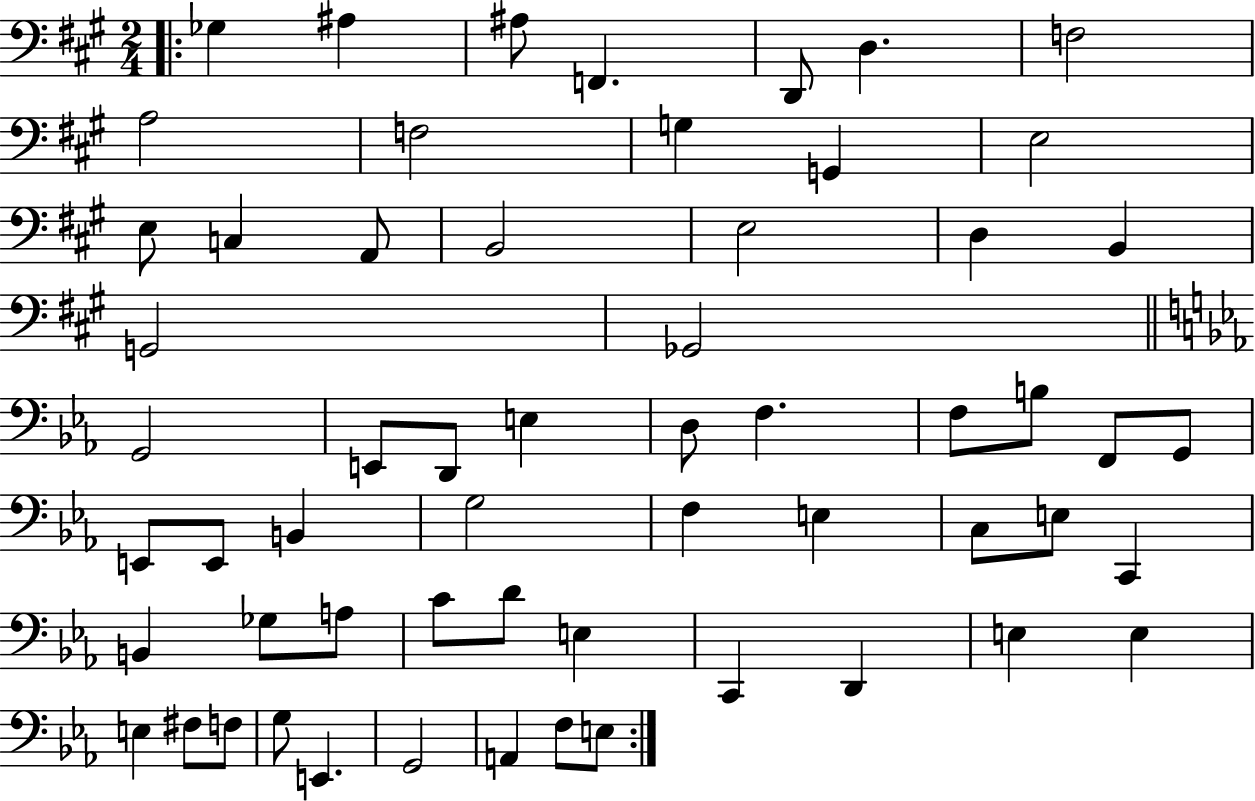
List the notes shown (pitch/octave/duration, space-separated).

Gb3/q A#3/q A#3/e F2/q. D2/e D3/q. F3/h A3/h F3/h G3/q G2/q E3/h E3/e C3/q A2/e B2/h E3/h D3/q B2/q G2/h Gb2/h G2/h E2/e D2/e E3/q D3/e F3/q. F3/e B3/e F2/e G2/e E2/e E2/e B2/q G3/h F3/q E3/q C3/e E3/e C2/q B2/q Gb3/e A3/e C4/e D4/e E3/q C2/q D2/q E3/q E3/q E3/q F#3/e F3/e G3/e E2/q. G2/h A2/q F3/e E3/e